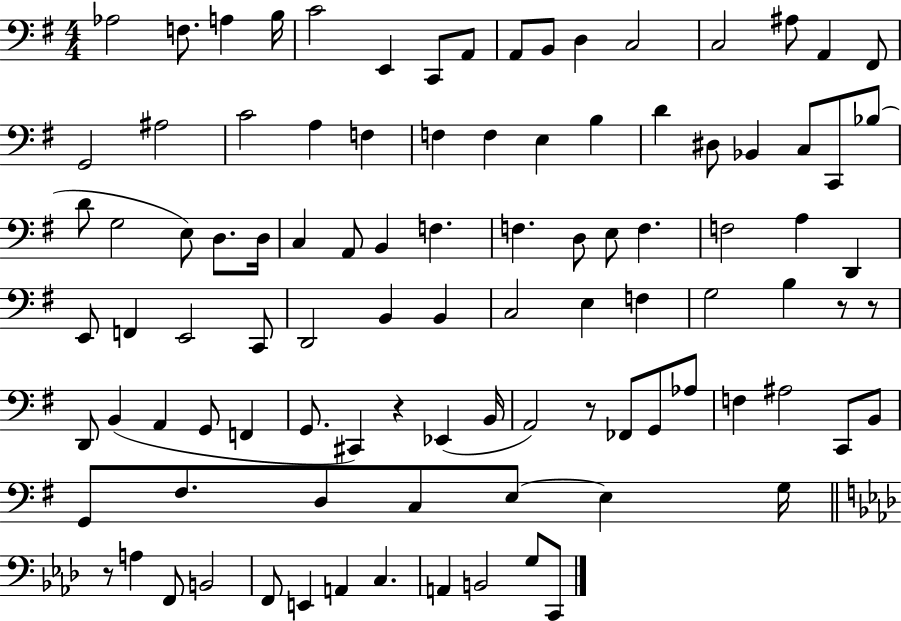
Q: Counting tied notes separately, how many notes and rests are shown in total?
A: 99